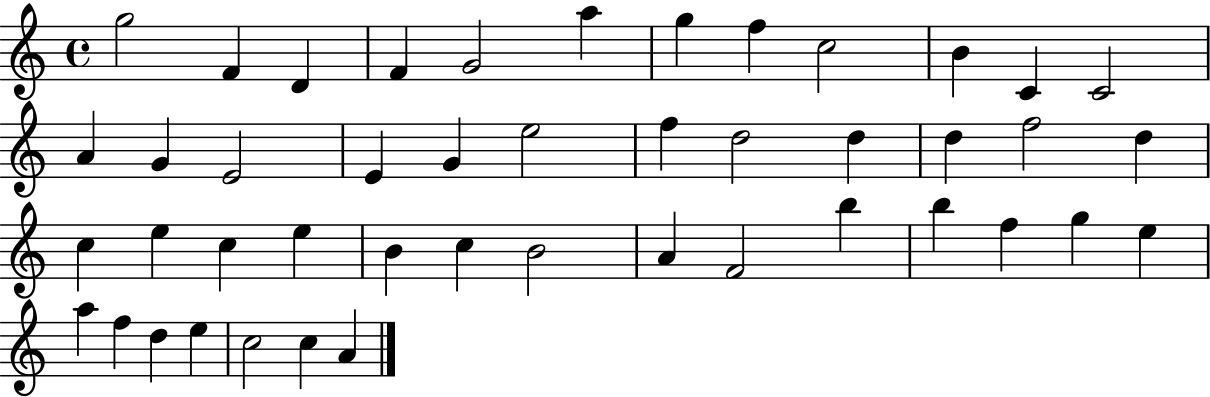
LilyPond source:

{
  \clef treble
  \time 4/4
  \defaultTimeSignature
  \key c \major
  g''2 f'4 d'4 | f'4 g'2 a''4 | g''4 f''4 c''2 | b'4 c'4 c'2 | \break a'4 g'4 e'2 | e'4 g'4 e''2 | f''4 d''2 d''4 | d''4 f''2 d''4 | \break c''4 e''4 c''4 e''4 | b'4 c''4 b'2 | a'4 f'2 b''4 | b''4 f''4 g''4 e''4 | \break a''4 f''4 d''4 e''4 | c''2 c''4 a'4 | \bar "|."
}